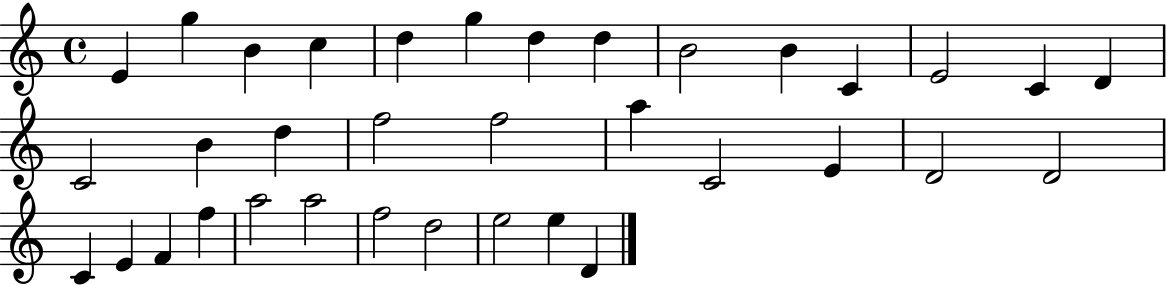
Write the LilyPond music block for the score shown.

{
  \clef treble
  \time 4/4
  \defaultTimeSignature
  \key c \major
  e'4 g''4 b'4 c''4 | d''4 g''4 d''4 d''4 | b'2 b'4 c'4 | e'2 c'4 d'4 | \break c'2 b'4 d''4 | f''2 f''2 | a''4 c'2 e'4 | d'2 d'2 | \break c'4 e'4 f'4 f''4 | a''2 a''2 | f''2 d''2 | e''2 e''4 d'4 | \break \bar "|."
}